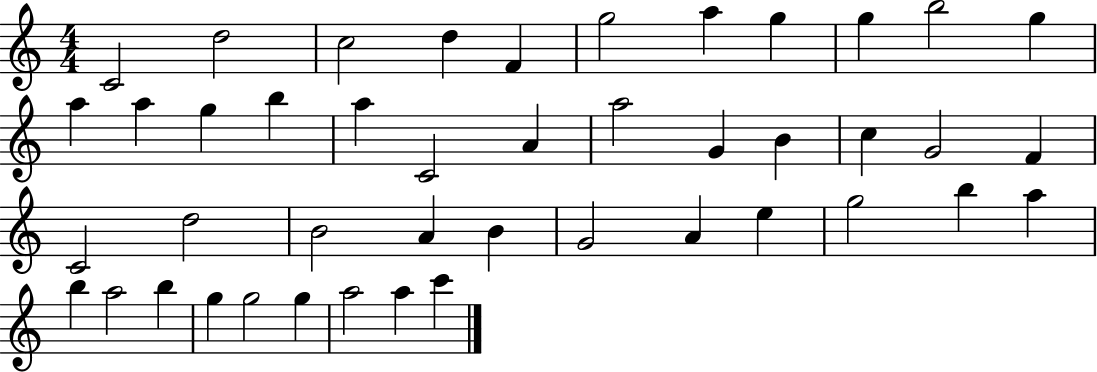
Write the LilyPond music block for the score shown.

{
  \clef treble
  \numericTimeSignature
  \time 4/4
  \key c \major
  c'2 d''2 | c''2 d''4 f'4 | g''2 a''4 g''4 | g''4 b''2 g''4 | \break a''4 a''4 g''4 b''4 | a''4 c'2 a'4 | a''2 g'4 b'4 | c''4 g'2 f'4 | \break c'2 d''2 | b'2 a'4 b'4 | g'2 a'4 e''4 | g''2 b''4 a''4 | \break b''4 a''2 b''4 | g''4 g''2 g''4 | a''2 a''4 c'''4 | \bar "|."
}